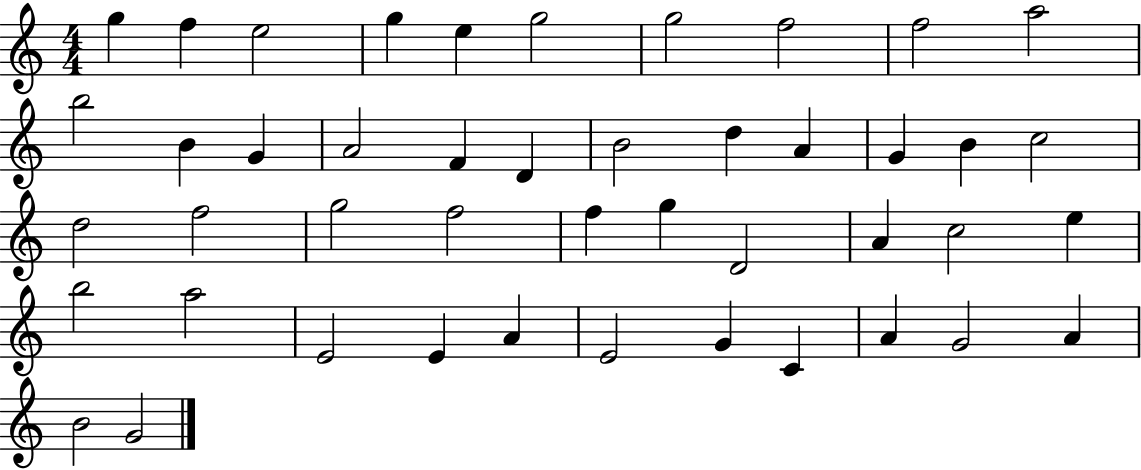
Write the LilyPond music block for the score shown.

{
  \clef treble
  \numericTimeSignature
  \time 4/4
  \key c \major
  g''4 f''4 e''2 | g''4 e''4 g''2 | g''2 f''2 | f''2 a''2 | \break b''2 b'4 g'4 | a'2 f'4 d'4 | b'2 d''4 a'4 | g'4 b'4 c''2 | \break d''2 f''2 | g''2 f''2 | f''4 g''4 d'2 | a'4 c''2 e''4 | \break b''2 a''2 | e'2 e'4 a'4 | e'2 g'4 c'4 | a'4 g'2 a'4 | \break b'2 g'2 | \bar "|."
}